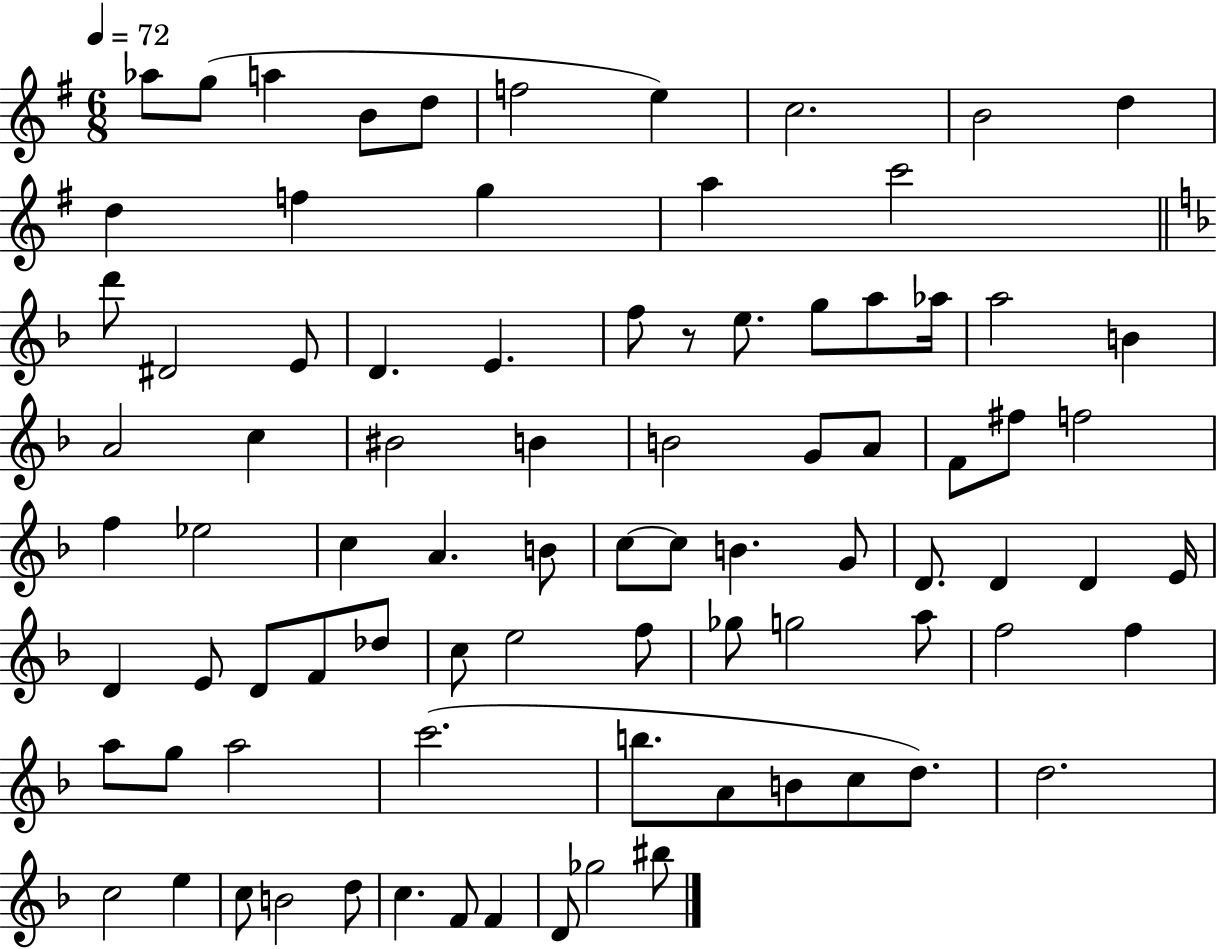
Ab5/e G5/e A5/q B4/e D5/e F5/h E5/q C5/h. B4/h D5/q D5/q F5/q G5/q A5/q C6/h D6/e D#4/h E4/e D4/q. E4/q. F5/e R/e E5/e. G5/e A5/e Ab5/s A5/h B4/q A4/h C5/q B#4/h B4/q B4/h G4/e A4/e F4/e F#5/e F5/h F5/q Eb5/h C5/q A4/q. B4/e C5/e C5/e B4/q. G4/e D4/e. D4/q D4/q E4/s D4/q E4/e D4/e F4/e Db5/e C5/e E5/h F5/e Gb5/e G5/h A5/e F5/h F5/q A5/e G5/e A5/h C6/h. B5/e. A4/e B4/e C5/e D5/e. D5/h. C5/h E5/q C5/e B4/h D5/e C5/q. F4/e F4/q D4/e Gb5/h B#5/e